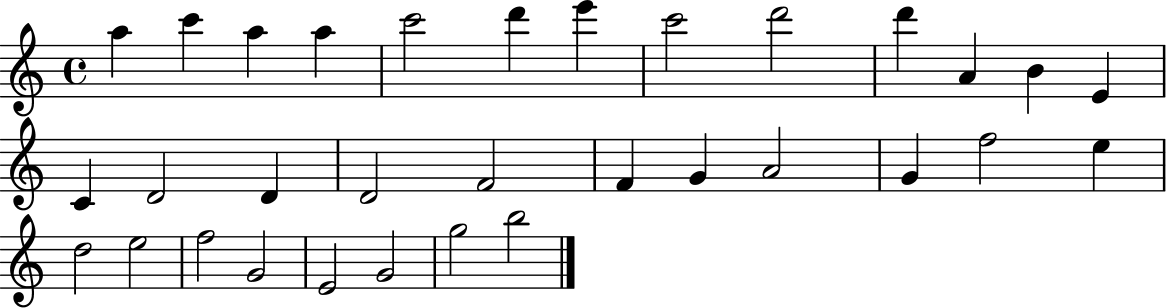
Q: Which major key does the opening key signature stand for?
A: C major